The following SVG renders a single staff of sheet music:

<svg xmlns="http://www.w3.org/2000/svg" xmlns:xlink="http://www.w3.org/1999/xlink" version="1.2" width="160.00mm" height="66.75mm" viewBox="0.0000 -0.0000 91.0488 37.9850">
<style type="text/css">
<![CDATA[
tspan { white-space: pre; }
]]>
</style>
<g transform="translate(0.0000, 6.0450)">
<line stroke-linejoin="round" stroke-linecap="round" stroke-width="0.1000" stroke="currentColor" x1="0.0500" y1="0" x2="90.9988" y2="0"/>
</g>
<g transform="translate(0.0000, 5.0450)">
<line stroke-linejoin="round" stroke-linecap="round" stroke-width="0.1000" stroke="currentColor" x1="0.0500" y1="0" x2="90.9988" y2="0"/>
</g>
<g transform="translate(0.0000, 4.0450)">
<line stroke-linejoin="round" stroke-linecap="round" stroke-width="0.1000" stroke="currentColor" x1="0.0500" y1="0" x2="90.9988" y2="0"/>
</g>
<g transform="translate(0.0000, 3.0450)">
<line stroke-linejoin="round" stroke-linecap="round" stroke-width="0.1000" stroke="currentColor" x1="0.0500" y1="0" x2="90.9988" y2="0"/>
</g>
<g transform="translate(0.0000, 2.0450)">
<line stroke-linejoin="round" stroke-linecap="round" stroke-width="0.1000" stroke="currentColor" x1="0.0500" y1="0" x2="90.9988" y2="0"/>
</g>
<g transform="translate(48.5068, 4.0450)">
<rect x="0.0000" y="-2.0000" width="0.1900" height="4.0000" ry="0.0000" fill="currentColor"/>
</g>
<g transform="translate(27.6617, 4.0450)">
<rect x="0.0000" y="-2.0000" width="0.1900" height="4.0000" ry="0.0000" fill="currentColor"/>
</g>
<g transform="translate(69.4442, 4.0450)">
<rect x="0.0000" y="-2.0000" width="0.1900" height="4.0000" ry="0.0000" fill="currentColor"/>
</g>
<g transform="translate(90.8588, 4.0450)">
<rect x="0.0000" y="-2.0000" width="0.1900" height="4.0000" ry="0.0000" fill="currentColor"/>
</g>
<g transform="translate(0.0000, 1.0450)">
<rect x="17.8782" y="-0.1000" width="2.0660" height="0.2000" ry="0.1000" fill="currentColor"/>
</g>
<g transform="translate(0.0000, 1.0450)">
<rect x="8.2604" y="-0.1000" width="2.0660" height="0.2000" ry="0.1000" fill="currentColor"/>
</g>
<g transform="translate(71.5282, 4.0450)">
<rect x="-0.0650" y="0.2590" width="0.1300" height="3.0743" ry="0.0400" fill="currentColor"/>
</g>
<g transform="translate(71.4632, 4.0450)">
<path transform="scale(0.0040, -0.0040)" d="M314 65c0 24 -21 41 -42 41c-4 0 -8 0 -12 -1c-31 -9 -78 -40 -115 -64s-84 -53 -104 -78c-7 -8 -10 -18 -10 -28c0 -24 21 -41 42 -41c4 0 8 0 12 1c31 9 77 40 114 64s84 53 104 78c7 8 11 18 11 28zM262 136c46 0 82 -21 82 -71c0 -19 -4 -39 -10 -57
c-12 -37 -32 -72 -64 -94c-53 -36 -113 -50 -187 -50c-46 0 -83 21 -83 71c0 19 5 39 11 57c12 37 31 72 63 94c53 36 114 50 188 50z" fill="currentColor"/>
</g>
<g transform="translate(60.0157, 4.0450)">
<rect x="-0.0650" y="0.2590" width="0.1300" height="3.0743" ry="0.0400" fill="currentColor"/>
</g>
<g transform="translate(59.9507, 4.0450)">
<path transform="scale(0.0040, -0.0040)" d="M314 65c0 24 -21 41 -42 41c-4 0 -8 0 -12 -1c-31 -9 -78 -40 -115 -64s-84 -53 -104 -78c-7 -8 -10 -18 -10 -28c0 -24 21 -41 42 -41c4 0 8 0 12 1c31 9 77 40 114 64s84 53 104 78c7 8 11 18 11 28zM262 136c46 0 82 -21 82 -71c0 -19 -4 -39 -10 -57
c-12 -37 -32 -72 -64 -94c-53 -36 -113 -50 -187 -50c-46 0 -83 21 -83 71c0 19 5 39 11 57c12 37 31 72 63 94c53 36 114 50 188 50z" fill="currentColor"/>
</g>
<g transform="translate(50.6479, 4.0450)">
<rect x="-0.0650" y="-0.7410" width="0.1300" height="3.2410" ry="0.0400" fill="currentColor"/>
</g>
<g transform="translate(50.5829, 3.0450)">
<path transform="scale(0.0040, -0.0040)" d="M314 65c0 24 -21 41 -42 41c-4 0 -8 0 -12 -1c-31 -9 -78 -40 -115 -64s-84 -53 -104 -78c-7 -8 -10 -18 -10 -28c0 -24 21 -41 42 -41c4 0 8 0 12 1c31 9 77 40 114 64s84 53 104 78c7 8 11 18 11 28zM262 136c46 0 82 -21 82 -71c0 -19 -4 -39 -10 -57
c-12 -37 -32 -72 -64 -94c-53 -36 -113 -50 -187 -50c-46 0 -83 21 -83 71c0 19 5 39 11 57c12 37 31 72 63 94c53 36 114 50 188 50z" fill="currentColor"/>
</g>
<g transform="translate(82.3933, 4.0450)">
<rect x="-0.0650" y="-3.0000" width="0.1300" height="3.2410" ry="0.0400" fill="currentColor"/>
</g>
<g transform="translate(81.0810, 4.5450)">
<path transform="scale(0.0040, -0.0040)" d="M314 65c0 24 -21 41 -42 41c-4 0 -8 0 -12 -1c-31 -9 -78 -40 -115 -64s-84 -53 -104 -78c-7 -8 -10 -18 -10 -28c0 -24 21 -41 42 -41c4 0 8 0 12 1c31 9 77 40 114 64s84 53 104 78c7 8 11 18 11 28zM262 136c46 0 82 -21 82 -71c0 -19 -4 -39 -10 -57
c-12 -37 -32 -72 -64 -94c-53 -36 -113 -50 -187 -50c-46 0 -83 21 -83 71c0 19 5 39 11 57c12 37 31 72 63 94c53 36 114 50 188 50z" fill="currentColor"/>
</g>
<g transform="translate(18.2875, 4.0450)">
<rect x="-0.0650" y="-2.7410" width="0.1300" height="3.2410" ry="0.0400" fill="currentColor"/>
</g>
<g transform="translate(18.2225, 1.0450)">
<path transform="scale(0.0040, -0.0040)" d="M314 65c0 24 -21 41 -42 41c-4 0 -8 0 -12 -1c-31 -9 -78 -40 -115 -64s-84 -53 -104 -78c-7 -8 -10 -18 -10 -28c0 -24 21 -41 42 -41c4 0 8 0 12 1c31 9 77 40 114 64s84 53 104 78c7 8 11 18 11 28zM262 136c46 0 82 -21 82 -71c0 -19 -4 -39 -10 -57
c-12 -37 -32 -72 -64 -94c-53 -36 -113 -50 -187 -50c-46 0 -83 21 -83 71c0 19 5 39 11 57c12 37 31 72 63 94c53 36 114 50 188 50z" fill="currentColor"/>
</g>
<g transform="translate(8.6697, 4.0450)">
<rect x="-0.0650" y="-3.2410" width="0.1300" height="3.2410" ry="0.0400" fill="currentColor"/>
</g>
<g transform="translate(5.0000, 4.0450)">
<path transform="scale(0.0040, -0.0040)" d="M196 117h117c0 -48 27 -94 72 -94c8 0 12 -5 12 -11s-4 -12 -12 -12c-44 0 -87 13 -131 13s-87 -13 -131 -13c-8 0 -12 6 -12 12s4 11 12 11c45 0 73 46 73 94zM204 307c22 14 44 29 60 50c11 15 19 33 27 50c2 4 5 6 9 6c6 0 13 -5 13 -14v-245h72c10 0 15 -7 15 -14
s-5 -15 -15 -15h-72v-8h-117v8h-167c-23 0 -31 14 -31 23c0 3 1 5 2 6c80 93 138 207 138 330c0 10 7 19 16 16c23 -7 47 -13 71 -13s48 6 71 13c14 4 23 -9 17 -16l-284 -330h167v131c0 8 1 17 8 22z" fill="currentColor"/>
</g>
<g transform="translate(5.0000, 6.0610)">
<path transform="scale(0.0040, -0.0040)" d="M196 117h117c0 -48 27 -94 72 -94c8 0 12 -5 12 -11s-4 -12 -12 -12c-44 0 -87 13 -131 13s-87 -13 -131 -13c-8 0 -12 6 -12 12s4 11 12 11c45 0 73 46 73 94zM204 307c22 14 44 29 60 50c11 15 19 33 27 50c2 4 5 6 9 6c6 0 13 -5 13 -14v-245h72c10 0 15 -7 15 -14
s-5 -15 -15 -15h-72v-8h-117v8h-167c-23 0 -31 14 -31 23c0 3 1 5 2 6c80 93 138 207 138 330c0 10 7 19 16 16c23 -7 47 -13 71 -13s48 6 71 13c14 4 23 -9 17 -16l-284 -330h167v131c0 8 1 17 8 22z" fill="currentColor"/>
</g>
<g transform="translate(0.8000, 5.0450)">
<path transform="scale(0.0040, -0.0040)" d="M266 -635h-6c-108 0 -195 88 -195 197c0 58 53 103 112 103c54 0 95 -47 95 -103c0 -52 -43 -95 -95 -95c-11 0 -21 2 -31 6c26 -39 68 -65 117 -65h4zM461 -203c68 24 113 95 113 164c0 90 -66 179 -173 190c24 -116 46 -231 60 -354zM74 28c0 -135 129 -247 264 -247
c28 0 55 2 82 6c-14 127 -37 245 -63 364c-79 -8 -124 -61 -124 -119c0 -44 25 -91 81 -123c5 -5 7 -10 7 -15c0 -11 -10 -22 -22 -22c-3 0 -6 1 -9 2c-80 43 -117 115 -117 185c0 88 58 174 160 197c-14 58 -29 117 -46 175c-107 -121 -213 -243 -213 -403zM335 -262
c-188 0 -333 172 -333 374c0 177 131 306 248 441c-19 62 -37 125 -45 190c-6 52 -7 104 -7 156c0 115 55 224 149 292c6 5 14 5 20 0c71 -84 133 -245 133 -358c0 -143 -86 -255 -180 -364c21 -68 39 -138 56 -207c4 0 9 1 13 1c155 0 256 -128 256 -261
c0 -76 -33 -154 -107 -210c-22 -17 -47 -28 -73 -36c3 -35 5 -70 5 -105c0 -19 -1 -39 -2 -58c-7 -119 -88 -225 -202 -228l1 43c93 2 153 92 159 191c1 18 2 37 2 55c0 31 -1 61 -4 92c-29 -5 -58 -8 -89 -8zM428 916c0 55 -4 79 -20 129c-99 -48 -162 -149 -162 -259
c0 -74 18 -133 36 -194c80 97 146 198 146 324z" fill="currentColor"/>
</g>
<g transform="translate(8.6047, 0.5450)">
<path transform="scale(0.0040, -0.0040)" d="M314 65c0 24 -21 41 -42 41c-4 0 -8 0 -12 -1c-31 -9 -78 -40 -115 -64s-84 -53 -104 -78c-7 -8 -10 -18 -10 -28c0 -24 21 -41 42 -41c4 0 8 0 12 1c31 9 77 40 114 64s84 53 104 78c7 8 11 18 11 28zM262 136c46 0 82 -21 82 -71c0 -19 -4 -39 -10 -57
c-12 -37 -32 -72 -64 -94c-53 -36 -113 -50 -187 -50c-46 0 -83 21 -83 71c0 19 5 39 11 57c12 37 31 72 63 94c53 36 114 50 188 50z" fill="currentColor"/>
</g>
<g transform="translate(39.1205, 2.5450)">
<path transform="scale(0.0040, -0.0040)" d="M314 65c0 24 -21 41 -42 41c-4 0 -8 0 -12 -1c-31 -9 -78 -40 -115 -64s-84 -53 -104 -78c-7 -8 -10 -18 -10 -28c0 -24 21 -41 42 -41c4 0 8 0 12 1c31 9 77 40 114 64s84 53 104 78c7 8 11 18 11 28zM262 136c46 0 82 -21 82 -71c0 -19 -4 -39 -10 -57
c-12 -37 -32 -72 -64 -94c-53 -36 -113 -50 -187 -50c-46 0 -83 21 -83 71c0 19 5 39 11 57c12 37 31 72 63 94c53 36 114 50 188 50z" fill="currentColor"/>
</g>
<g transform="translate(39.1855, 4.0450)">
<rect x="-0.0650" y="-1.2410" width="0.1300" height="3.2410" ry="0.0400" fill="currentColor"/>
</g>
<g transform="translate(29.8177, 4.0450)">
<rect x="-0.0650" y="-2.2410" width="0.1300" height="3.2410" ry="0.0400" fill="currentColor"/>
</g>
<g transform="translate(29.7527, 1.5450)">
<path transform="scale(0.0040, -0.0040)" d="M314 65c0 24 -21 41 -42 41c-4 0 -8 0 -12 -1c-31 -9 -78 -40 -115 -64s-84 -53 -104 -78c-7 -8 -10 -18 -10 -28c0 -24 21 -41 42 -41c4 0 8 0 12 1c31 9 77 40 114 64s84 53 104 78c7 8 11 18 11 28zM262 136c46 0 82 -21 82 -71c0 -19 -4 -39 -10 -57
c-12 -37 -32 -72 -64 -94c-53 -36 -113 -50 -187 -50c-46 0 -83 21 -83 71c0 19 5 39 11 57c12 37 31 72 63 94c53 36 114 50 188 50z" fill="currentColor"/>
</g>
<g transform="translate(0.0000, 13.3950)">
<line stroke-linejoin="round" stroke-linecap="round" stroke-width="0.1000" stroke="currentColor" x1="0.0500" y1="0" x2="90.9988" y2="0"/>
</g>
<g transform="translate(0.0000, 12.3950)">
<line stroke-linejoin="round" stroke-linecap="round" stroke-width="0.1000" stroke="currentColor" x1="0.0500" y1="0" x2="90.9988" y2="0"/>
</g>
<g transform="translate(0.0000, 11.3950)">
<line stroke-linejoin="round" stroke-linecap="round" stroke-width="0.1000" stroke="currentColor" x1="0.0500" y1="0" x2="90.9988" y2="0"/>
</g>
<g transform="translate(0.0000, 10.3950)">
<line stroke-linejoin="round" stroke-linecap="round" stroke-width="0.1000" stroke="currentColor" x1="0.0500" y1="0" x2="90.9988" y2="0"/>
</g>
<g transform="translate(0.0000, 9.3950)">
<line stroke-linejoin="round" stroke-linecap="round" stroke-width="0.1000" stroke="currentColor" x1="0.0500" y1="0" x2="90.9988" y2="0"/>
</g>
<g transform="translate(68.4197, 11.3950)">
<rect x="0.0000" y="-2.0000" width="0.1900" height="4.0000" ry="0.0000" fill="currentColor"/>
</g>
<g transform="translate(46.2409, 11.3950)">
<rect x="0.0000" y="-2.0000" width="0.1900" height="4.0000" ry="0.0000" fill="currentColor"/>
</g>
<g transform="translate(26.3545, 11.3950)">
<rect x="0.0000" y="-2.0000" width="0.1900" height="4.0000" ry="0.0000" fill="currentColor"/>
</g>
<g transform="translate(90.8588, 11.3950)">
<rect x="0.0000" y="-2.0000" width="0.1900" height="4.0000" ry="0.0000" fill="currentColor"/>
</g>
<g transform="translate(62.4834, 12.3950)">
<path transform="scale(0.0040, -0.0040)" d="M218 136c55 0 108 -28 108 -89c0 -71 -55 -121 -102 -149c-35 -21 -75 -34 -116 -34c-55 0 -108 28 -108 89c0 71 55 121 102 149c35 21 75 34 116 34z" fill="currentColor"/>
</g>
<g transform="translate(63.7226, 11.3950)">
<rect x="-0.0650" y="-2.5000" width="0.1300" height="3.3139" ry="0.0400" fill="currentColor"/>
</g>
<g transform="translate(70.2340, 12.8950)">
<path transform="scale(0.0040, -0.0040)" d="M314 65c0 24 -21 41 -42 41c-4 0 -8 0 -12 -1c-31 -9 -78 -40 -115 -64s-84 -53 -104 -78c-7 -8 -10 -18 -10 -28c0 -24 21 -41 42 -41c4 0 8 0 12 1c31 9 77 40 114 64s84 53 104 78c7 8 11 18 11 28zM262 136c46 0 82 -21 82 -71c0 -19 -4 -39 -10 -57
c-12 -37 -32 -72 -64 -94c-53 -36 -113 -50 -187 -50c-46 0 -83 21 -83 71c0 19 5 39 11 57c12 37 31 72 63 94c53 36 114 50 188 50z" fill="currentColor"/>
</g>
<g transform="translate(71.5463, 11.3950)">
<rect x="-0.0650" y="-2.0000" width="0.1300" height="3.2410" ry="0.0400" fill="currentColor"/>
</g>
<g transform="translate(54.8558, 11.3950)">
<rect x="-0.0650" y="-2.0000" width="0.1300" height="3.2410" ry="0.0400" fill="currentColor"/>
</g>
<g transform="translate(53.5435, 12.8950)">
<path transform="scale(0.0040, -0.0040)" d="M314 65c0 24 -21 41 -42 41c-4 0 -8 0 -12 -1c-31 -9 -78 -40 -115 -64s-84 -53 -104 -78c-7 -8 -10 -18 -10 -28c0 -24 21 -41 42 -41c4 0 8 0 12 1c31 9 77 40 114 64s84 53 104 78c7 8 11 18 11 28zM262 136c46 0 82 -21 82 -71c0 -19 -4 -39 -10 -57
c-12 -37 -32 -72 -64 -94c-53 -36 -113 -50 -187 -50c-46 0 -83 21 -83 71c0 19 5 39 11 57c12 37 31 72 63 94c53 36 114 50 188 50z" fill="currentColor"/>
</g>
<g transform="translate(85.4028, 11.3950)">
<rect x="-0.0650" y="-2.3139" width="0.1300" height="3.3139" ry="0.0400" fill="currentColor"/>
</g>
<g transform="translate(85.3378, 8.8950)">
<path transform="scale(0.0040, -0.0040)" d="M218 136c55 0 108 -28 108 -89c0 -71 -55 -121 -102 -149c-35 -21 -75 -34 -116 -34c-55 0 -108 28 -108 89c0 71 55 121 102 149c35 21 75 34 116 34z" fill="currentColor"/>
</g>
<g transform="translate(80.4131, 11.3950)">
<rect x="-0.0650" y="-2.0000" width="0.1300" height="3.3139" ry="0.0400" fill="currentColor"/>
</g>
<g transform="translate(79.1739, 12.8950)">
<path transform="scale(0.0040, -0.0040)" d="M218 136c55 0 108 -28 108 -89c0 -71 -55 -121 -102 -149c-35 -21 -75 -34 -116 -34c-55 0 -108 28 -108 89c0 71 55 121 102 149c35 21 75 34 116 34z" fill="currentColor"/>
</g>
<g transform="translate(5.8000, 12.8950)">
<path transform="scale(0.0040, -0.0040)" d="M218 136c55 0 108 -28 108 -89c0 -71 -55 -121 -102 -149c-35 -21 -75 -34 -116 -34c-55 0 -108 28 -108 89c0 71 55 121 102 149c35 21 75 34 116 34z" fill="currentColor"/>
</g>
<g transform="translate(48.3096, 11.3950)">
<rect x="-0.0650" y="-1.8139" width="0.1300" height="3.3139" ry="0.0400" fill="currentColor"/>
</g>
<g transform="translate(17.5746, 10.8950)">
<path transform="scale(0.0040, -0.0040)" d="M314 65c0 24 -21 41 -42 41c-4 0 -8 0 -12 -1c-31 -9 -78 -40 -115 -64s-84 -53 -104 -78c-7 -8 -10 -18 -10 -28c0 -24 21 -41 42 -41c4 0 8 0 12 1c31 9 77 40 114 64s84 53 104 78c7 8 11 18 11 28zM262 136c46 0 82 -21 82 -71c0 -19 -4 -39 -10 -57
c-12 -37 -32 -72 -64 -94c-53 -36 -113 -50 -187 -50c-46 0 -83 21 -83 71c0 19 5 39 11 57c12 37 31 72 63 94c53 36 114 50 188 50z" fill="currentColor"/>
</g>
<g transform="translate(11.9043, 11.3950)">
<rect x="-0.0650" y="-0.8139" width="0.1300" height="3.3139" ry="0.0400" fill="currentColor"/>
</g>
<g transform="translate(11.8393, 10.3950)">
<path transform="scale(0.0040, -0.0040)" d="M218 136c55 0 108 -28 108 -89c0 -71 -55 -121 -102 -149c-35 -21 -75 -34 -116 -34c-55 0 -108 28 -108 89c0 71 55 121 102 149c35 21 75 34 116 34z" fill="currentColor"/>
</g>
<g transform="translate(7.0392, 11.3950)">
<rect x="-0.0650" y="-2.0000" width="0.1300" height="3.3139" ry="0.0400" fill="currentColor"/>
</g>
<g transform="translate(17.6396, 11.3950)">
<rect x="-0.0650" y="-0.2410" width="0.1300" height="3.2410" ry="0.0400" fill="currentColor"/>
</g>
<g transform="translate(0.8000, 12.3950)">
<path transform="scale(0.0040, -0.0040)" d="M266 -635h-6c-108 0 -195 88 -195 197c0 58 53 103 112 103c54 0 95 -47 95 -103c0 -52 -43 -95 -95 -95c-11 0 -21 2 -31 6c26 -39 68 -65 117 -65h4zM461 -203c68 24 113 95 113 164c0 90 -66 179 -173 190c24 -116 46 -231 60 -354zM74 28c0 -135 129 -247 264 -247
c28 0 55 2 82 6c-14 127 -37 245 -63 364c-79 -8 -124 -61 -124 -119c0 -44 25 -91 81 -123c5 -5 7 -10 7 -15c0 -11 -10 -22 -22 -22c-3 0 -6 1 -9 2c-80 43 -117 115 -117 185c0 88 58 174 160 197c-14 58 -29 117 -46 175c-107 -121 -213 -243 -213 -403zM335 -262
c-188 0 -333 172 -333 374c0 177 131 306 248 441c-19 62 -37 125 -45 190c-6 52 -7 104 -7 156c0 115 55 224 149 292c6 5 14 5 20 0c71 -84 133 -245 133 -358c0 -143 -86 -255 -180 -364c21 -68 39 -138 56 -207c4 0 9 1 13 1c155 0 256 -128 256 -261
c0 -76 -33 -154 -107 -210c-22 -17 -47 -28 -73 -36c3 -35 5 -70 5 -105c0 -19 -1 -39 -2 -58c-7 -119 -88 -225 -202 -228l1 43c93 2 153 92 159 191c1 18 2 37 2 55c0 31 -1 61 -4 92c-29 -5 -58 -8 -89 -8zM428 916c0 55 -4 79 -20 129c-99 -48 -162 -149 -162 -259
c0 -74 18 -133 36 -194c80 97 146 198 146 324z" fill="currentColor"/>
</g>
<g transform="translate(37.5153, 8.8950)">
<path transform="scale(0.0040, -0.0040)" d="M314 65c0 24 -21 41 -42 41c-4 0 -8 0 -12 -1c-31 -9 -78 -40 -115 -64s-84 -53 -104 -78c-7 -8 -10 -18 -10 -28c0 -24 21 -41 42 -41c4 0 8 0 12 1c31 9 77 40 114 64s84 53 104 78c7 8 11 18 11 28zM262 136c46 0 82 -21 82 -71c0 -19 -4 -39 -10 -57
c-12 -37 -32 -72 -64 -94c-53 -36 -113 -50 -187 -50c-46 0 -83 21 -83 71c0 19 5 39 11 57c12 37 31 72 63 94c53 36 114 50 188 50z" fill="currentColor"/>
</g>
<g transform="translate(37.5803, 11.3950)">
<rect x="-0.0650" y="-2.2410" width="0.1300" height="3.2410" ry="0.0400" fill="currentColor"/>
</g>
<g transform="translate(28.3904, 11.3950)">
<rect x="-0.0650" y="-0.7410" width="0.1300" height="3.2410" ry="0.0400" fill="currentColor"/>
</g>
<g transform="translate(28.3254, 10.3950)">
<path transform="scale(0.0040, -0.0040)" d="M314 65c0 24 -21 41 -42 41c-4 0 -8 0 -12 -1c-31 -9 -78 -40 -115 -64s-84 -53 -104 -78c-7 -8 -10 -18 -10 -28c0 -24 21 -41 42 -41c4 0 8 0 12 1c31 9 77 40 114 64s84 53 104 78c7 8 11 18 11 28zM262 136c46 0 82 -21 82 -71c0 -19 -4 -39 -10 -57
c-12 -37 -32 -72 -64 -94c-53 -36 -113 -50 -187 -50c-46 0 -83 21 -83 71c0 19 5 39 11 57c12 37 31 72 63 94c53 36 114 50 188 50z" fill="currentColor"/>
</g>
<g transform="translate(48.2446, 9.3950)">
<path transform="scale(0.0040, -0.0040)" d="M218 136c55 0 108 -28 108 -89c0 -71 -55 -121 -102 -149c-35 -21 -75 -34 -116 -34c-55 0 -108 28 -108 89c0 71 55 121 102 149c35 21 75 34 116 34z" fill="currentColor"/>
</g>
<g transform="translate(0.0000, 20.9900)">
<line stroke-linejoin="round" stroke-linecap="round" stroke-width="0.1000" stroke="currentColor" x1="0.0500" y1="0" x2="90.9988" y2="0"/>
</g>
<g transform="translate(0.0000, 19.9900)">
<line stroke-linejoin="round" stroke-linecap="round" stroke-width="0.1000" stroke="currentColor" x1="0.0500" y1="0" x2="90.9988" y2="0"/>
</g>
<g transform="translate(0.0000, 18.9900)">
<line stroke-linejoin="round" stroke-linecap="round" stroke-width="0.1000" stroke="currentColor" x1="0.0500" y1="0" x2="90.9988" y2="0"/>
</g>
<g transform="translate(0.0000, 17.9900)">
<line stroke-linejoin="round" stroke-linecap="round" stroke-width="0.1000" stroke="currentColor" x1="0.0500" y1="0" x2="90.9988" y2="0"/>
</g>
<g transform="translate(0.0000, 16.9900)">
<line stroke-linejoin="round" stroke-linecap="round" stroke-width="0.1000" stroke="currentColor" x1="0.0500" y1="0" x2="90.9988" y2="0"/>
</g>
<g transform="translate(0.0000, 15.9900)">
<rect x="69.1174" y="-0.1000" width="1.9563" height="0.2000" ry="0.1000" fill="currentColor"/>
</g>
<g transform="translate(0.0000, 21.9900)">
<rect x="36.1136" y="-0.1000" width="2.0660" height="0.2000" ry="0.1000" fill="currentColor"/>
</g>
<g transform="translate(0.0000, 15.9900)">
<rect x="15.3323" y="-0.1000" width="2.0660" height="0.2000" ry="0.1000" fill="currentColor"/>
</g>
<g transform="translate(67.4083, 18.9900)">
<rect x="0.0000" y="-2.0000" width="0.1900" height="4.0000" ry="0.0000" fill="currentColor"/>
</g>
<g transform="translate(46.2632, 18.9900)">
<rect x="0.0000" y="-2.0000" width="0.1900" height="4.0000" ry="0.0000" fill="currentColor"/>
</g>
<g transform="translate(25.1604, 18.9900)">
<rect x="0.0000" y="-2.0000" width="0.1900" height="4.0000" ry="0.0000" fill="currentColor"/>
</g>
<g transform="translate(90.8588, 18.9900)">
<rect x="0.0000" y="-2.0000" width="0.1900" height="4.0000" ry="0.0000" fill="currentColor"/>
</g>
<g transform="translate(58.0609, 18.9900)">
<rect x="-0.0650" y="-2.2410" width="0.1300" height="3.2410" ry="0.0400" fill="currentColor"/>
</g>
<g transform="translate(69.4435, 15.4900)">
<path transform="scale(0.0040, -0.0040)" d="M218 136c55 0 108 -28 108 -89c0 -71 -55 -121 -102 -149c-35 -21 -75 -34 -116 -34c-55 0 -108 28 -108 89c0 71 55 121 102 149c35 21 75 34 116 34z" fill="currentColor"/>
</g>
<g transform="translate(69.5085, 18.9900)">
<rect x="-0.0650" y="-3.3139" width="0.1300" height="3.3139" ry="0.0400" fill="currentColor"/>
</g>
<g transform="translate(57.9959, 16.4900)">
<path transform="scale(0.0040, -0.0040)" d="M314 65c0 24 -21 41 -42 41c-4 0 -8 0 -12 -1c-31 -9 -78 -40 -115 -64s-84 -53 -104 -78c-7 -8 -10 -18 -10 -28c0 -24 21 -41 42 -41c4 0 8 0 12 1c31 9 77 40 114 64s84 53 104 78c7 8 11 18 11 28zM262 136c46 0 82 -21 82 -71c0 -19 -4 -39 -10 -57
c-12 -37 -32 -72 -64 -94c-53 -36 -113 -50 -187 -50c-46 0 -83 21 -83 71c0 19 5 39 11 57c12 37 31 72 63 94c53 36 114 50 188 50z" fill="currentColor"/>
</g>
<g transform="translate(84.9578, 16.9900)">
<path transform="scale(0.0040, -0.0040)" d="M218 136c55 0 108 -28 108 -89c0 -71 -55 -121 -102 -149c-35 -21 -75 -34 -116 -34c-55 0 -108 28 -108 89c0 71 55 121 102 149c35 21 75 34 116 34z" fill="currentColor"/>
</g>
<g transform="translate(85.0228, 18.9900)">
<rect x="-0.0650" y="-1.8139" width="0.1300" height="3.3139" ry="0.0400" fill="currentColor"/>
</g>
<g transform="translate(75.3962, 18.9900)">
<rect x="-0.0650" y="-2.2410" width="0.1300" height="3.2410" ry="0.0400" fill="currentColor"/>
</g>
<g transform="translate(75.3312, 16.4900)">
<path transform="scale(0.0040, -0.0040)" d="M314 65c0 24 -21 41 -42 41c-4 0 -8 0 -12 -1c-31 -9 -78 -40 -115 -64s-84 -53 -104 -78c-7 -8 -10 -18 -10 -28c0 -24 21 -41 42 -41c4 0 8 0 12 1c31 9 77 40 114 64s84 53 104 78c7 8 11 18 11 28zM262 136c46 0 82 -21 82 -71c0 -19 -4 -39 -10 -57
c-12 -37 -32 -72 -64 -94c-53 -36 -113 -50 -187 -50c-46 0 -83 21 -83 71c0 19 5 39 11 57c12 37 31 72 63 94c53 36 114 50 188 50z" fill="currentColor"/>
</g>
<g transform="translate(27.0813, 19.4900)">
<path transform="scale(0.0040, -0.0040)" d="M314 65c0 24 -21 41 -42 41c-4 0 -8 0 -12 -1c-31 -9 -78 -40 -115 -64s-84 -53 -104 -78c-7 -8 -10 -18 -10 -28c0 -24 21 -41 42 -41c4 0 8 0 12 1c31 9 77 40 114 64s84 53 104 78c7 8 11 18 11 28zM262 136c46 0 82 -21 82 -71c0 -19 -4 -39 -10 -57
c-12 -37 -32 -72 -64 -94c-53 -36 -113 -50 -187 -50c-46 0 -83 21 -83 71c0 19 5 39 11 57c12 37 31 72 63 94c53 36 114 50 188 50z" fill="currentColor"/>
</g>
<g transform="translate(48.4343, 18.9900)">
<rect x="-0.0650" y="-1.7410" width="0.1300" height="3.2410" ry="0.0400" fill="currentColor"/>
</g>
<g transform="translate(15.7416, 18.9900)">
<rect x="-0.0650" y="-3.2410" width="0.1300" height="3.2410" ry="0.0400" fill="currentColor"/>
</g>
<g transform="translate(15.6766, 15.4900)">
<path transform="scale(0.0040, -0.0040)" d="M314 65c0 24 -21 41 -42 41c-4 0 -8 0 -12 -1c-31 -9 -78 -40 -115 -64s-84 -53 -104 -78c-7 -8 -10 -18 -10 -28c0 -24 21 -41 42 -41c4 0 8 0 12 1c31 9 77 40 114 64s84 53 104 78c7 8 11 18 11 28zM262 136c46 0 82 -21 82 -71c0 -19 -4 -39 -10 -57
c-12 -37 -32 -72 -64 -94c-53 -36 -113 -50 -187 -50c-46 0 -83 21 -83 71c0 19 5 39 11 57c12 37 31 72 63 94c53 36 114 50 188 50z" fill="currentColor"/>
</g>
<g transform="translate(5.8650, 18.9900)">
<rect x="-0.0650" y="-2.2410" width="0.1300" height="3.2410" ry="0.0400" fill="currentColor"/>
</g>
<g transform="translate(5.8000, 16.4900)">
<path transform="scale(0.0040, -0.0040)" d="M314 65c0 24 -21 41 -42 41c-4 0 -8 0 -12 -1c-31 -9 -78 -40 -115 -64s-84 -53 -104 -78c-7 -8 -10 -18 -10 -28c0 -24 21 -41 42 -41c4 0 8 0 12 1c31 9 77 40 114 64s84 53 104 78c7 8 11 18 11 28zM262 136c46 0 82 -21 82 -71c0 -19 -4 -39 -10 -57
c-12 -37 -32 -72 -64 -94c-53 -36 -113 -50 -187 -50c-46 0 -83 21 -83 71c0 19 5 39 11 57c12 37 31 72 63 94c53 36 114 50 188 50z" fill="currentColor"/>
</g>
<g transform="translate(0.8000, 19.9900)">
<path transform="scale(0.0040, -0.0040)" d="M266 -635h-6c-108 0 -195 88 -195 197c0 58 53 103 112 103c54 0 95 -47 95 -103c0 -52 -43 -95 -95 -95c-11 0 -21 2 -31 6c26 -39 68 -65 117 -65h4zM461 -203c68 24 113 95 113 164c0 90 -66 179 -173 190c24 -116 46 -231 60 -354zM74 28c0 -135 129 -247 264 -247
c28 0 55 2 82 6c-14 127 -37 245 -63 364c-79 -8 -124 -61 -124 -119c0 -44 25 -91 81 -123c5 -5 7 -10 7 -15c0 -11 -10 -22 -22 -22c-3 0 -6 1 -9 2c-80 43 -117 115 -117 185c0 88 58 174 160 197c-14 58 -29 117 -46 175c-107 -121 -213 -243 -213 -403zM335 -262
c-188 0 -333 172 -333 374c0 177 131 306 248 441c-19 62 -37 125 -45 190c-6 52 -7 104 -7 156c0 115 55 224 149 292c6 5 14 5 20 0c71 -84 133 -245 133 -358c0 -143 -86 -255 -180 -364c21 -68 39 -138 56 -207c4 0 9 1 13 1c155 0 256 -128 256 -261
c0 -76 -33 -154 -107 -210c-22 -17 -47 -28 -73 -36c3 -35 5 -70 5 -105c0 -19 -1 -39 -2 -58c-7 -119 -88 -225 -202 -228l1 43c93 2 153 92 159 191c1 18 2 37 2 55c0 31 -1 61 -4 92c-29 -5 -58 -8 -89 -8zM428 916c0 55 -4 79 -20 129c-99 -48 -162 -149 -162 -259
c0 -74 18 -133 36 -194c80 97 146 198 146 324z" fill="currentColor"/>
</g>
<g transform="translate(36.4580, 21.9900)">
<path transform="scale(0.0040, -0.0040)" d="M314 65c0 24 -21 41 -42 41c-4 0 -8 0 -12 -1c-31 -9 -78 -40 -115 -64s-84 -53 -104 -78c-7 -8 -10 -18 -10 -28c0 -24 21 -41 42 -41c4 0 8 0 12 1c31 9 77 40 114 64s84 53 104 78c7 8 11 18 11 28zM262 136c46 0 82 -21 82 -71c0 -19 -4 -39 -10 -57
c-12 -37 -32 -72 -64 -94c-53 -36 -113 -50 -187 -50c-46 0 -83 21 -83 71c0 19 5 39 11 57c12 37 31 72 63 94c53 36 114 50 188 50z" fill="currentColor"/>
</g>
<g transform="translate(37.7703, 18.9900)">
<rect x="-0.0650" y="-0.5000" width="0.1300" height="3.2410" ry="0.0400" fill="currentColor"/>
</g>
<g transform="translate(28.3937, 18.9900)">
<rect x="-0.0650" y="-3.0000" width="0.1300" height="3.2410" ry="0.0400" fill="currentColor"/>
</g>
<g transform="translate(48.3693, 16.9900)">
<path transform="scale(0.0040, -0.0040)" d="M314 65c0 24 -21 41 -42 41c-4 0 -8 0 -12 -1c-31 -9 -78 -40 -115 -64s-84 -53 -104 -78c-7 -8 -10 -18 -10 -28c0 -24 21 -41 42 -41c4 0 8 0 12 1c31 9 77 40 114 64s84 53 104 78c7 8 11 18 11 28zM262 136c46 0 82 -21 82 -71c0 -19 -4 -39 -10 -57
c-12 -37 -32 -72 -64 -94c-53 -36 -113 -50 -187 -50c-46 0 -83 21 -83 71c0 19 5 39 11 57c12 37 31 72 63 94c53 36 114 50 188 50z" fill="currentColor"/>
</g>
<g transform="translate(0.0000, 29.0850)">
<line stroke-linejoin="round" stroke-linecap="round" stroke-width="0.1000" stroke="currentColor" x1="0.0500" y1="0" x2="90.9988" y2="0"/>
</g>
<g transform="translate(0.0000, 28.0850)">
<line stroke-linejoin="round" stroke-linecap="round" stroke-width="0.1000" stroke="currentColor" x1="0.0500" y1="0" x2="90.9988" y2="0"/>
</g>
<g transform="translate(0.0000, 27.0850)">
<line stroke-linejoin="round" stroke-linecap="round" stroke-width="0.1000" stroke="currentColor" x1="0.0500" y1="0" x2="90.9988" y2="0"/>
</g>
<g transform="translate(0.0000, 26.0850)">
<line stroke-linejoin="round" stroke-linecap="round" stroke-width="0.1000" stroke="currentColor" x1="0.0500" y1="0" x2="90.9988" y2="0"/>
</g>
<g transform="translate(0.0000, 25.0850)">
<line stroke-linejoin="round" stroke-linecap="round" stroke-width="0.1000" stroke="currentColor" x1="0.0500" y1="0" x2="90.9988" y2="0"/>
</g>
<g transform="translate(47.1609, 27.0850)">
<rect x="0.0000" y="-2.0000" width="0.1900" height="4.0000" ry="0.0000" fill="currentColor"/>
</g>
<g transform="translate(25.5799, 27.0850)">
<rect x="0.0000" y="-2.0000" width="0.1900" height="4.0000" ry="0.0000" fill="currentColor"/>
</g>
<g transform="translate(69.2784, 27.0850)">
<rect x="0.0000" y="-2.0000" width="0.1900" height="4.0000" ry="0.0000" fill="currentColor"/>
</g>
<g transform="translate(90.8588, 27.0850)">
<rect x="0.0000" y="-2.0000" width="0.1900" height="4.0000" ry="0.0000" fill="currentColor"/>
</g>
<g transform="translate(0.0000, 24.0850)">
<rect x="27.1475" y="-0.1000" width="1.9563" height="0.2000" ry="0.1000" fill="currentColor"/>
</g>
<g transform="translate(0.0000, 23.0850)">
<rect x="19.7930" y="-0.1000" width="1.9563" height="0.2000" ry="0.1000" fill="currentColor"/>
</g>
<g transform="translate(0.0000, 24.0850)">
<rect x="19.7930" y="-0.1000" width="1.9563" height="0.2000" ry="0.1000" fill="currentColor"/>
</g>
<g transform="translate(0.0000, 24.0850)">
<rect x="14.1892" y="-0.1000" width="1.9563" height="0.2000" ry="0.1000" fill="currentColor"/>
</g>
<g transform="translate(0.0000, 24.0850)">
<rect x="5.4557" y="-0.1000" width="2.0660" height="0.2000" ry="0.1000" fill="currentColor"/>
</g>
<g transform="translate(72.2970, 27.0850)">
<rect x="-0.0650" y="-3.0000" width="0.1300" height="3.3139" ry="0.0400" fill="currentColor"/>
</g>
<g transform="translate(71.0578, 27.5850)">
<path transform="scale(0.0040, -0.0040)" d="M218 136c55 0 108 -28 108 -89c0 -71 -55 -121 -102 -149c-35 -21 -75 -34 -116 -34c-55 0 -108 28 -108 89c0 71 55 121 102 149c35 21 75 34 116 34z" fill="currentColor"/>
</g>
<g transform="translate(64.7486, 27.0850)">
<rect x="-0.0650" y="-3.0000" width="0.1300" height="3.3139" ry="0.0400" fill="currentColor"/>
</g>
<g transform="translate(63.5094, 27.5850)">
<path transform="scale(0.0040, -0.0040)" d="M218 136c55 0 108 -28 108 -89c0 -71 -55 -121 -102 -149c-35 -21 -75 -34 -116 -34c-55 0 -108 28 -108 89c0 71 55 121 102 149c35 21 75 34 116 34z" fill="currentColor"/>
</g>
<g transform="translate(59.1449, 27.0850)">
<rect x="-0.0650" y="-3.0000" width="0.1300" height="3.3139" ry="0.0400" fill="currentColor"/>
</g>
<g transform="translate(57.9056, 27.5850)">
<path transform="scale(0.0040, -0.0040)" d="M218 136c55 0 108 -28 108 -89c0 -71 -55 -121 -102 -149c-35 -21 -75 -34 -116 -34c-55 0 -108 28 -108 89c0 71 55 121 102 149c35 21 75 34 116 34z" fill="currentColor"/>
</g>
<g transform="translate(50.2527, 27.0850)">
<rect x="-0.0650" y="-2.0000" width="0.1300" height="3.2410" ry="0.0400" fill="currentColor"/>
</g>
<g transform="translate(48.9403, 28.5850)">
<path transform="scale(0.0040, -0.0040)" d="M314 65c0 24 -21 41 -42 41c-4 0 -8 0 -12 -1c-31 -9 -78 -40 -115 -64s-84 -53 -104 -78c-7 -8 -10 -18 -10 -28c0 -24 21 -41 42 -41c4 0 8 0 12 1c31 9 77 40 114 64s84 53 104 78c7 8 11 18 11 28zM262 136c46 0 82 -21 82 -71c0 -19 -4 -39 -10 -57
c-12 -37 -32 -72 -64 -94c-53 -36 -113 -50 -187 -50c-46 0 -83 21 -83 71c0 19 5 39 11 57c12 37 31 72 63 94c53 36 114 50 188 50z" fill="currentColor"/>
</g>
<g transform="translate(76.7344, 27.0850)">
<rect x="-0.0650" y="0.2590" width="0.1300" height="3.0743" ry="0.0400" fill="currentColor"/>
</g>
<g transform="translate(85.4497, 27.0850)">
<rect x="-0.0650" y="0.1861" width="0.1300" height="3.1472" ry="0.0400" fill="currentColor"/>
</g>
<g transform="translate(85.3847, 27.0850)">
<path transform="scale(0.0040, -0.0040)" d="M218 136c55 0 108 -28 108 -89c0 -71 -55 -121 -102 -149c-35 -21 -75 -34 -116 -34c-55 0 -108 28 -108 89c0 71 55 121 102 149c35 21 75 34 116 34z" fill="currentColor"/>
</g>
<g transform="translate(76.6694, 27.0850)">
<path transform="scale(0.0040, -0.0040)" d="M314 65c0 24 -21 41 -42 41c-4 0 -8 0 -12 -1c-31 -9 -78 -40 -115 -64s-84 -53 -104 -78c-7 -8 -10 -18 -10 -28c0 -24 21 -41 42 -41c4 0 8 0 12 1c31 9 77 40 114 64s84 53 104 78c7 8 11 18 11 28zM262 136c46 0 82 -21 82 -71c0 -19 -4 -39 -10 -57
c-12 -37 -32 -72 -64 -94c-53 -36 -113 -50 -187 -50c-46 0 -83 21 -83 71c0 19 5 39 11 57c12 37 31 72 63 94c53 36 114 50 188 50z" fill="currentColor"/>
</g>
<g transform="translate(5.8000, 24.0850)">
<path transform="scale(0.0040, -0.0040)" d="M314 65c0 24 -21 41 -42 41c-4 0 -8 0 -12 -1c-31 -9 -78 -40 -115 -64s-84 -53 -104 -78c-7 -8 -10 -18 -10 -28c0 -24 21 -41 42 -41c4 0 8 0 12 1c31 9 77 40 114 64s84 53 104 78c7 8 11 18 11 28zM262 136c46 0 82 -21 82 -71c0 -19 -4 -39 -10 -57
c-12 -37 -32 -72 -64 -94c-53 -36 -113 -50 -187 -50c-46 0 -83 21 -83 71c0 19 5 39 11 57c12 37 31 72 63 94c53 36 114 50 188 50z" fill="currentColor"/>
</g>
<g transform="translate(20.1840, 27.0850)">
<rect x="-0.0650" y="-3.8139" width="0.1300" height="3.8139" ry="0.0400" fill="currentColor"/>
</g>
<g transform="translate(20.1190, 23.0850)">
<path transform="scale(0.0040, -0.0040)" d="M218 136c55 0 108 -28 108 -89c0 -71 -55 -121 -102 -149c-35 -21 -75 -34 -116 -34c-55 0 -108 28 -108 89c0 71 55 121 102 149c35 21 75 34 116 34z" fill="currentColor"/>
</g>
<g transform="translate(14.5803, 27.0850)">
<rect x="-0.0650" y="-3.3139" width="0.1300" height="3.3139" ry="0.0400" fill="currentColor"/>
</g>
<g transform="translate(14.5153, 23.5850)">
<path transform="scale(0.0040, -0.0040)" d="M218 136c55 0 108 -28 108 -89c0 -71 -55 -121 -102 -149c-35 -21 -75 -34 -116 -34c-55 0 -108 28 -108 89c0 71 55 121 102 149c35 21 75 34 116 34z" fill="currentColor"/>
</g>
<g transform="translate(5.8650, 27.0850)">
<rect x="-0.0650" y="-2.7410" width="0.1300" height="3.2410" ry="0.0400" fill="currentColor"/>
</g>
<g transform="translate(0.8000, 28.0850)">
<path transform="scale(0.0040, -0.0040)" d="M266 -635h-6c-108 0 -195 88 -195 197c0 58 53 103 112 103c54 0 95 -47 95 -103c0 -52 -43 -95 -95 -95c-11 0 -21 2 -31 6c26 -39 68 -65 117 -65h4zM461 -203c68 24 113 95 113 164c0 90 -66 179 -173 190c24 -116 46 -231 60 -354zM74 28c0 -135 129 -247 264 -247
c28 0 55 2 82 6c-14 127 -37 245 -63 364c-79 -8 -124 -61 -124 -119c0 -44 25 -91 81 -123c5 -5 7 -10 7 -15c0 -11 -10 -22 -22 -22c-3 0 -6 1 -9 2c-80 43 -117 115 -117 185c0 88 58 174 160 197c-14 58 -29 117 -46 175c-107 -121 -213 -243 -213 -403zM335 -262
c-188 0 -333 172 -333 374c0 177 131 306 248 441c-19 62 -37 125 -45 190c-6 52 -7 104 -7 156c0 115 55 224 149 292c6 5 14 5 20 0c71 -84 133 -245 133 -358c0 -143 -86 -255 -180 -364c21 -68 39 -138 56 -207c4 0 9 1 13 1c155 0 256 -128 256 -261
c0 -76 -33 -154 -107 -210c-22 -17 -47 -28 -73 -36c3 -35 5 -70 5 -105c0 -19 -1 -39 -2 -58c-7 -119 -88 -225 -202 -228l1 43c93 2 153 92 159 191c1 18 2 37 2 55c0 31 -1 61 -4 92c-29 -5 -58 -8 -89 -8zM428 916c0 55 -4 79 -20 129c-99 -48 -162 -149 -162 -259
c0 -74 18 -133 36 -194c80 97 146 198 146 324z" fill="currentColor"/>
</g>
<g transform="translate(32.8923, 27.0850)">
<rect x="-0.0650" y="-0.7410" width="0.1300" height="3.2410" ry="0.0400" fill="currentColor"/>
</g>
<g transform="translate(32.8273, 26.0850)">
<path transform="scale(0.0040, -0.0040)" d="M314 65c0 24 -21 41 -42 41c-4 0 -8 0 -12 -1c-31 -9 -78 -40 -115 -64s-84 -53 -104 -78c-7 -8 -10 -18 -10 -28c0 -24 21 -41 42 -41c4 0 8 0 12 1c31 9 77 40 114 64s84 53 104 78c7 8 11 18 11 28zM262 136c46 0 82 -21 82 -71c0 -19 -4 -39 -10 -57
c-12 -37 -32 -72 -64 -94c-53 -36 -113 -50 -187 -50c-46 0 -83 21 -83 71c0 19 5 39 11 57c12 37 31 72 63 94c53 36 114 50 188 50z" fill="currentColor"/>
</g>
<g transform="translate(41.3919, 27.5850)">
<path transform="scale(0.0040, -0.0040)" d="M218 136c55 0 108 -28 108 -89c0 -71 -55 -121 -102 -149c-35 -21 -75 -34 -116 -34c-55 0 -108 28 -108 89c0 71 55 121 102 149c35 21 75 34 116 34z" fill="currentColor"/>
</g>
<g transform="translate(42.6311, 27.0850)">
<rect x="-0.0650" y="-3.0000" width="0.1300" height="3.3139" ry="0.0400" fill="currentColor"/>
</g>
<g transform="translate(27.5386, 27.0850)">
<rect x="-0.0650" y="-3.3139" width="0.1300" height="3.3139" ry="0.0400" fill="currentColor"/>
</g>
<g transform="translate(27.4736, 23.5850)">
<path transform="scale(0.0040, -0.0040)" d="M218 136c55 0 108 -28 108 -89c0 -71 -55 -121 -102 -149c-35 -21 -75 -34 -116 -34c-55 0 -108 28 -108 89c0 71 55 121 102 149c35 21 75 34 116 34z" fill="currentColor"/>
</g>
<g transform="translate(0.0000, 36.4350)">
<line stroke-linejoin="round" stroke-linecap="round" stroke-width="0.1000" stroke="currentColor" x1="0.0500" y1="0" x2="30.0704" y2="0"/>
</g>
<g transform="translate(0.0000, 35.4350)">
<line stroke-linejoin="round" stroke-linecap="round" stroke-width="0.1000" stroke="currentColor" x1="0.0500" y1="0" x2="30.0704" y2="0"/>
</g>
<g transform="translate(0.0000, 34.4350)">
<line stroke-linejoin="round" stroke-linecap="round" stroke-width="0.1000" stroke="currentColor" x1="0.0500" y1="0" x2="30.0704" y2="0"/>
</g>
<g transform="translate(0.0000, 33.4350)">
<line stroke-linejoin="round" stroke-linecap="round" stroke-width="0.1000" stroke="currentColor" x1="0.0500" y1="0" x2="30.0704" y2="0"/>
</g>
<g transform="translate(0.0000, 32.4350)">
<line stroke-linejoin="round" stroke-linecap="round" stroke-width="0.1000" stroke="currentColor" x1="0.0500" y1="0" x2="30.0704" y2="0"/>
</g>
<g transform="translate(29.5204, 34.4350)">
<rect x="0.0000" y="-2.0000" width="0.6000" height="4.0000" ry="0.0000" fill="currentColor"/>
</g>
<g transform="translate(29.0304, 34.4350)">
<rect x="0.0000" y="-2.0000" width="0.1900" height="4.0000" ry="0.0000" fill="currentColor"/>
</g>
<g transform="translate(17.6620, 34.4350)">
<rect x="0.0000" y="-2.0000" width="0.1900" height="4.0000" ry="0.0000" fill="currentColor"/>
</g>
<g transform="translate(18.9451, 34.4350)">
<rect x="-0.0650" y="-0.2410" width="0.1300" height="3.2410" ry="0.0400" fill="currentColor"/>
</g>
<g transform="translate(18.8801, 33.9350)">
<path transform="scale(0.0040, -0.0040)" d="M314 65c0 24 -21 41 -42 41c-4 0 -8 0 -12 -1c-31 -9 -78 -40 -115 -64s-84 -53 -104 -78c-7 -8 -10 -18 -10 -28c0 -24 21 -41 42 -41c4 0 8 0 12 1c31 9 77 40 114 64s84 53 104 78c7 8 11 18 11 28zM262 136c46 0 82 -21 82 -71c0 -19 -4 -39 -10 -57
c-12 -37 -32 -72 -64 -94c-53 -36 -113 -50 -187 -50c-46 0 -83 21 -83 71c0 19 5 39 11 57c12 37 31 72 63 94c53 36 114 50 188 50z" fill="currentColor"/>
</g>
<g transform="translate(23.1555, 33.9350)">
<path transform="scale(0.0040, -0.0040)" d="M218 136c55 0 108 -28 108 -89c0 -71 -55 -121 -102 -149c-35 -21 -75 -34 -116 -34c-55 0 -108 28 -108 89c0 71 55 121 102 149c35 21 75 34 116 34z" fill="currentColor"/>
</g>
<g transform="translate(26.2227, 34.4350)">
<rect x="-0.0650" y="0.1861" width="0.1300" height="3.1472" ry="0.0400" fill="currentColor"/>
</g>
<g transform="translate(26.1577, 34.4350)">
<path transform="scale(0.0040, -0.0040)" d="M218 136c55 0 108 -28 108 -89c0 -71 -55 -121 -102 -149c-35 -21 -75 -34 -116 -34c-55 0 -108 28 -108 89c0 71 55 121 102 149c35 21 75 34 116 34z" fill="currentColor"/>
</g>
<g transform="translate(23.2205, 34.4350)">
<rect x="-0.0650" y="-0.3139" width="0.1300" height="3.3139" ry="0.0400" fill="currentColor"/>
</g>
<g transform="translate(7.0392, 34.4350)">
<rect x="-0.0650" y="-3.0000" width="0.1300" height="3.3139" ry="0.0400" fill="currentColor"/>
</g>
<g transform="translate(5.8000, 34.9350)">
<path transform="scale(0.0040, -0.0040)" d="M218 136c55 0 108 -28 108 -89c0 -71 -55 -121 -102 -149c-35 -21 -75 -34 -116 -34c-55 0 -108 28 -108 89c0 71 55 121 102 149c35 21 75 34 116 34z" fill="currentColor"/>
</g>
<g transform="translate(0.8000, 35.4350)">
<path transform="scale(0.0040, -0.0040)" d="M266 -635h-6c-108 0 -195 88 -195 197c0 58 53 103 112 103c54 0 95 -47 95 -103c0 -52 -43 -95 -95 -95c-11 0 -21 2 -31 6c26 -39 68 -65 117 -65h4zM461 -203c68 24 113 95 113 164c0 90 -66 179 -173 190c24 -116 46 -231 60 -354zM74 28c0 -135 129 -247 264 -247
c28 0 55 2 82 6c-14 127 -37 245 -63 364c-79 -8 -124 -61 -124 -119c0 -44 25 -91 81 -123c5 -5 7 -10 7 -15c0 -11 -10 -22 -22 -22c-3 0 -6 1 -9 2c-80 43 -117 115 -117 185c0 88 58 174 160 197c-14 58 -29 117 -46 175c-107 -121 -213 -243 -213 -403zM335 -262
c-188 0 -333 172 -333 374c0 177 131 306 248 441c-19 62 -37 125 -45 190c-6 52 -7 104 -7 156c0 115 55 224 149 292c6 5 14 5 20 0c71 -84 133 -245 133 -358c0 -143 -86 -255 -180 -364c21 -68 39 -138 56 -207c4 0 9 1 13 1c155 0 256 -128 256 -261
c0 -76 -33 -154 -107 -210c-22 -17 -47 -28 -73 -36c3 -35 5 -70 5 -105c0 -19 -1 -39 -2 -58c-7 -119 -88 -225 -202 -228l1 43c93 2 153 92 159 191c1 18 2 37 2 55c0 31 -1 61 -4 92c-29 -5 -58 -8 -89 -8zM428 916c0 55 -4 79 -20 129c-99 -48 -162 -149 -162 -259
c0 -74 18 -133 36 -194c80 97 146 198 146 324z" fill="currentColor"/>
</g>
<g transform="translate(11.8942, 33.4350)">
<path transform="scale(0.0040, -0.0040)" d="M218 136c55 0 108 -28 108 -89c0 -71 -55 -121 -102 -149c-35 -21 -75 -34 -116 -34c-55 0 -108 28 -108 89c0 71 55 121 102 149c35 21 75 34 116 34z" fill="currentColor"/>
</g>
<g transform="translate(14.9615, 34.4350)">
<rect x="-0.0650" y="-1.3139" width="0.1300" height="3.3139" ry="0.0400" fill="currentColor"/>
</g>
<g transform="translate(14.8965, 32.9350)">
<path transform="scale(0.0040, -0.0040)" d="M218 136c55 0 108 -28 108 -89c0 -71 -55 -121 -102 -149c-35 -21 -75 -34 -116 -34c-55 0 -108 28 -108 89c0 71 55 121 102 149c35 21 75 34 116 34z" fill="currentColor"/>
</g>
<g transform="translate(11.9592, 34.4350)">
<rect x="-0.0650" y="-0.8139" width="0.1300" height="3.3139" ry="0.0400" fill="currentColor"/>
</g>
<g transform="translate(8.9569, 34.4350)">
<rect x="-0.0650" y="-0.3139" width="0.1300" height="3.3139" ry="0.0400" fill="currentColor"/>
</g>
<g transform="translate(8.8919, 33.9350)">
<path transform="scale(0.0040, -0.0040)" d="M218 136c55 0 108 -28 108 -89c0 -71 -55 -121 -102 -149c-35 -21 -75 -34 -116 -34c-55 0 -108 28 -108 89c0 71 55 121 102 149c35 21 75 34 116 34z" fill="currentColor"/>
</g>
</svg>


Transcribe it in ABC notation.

X:1
T:
M:4/4
L:1/8
K:C
b4 a4 | g4 e4 | d4 B4 | B4 A4 |
F2 d2 c4 | d4 g4 | f2 F4 G2 | F4 F2 g2 |
g4 b4 | A4 C4 | f4 g4 | b2 g4 f2 |
a4 b2 c'2 | b2 d4 A2 | F4 A2 A2 | A2 B4 B2 |
A2 c2 d2 e2 | c4 c2 B2 |]